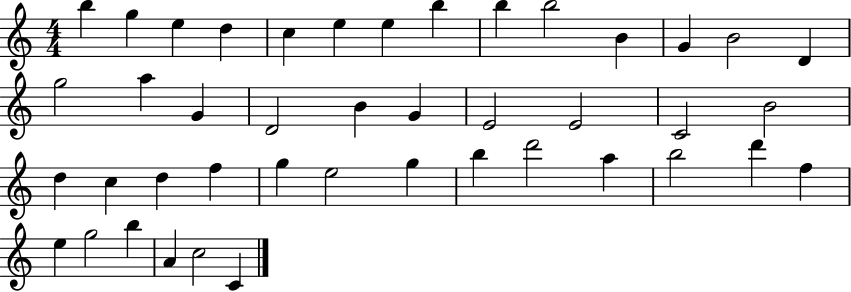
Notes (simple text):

B5/q G5/q E5/q D5/q C5/q E5/q E5/q B5/q B5/q B5/h B4/q G4/q B4/h D4/q G5/h A5/q G4/q D4/h B4/q G4/q E4/h E4/h C4/h B4/h D5/q C5/q D5/q F5/q G5/q E5/h G5/q B5/q D6/h A5/q B5/h D6/q F5/q E5/q G5/h B5/q A4/q C5/h C4/q